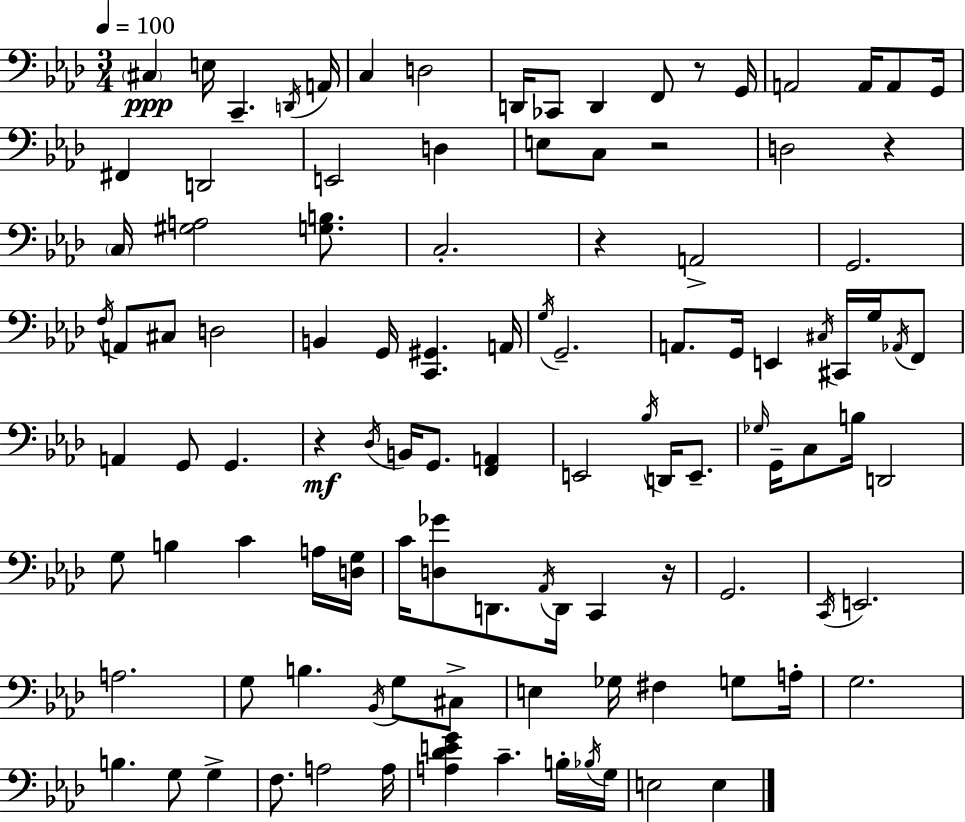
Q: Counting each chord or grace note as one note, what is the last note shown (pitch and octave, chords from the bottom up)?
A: E3